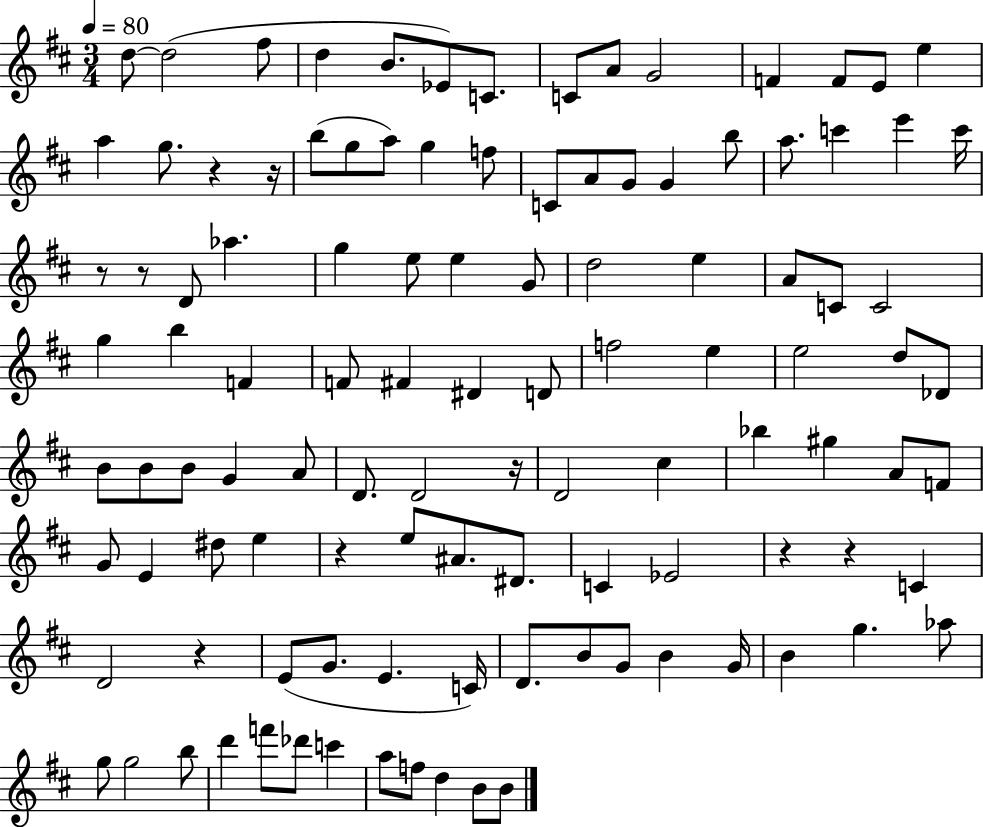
{
  \clef treble
  \numericTimeSignature
  \time 3/4
  \key d \major
  \tempo 4 = 80
  d''8~ d''2( fis''8 | d''4 b'8. ees'8) c'8. | c'8 a'8 g'2 | f'4 f'8 e'8 e''4 | \break a''4 g''8. r4 r16 | b''8( g''8 a''8) g''4 f''8 | c'8 a'8 g'8 g'4 b''8 | a''8. c'''4 e'''4 c'''16 | \break r8 r8 d'8 aes''4. | g''4 e''8 e''4 g'8 | d''2 e''4 | a'8 c'8 c'2 | \break g''4 b''4 f'4 | f'8 fis'4 dis'4 d'8 | f''2 e''4 | e''2 d''8 des'8 | \break b'8 b'8 b'8 g'4 a'8 | d'8. d'2 r16 | d'2 cis''4 | bes''4 gis''4 a'8 f'8 | \break g'8 e'4 dis''8 e''4 | r4 e''8 ais'8. dis'8. | c'4 ees'2 | r4 r4 c'4 | \break d'2 r4 | e'8( g'8. e'4. c'16) | d'8. b'8 g'8 b'4 g'16 | b'4 g''4. aes''8 | \break g''8 g''2 b''8 | d'''4 f'''8 des'''8 c'''4 | a''8 f''8 d''4 b'8 b'8 | \bar "|."
}